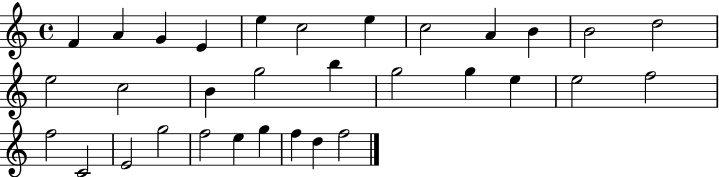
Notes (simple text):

F4/q A4/q G4/q E4/q E5/q C5/h E5/q C5/h A4/q B4/q B4/h D5/h E5/h C5/h B4/q G5/h B5/q G5/h G5/q E5/q E5/h F5/h F5/h C4/h E4/h G5/h F5/h E5/q G5/q F5/q D5/q F5/h